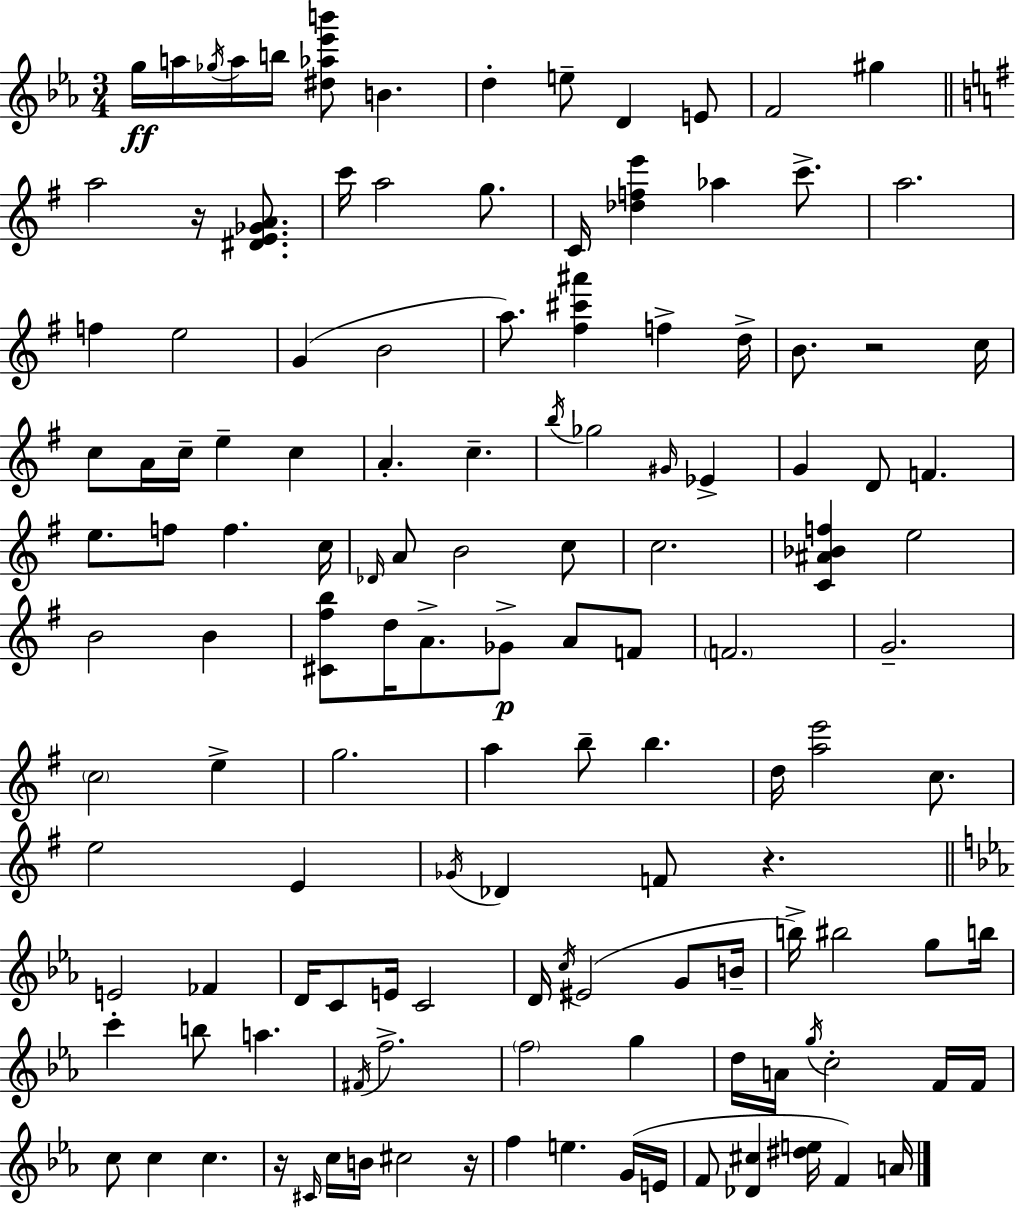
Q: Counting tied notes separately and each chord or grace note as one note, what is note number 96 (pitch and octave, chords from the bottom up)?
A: G5